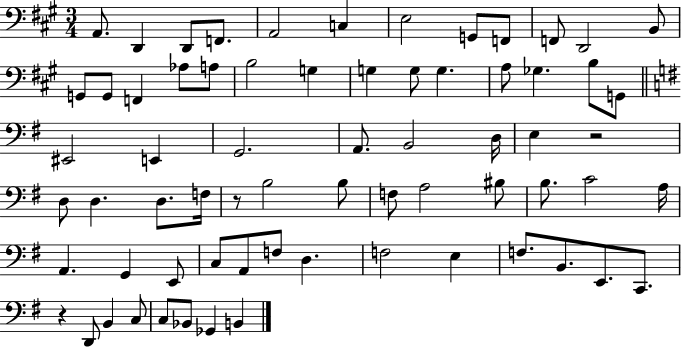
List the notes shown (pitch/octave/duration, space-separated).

A2/e. D2/q D2/e F2/e. A2/h C3/q E3/h G2/e F2/e F2/e D2/h B2/e G2/e G2/e F2/q Ab3/e A3/e B3/h G3/q G3/q G3/e G3/q. A3/e Gb3/q. B3/e G2/e E#2/h E2/q G2/h. A2/e. B2/h D3/s E3/q R/h D3/e D3/q. D3/e. F3/s R/e B3/h B3/e F3/e A3/h B#3/e B3/e. C4/h A3/s A2/q. G2/q E2/e C3/e A2/e F3/e D3/q. F3/h E3/q F3/e. B2/e. E2/e. C2/e. R/q D2/e B2/q C3/e C3/e Bb2/e Gb2/q B2/q